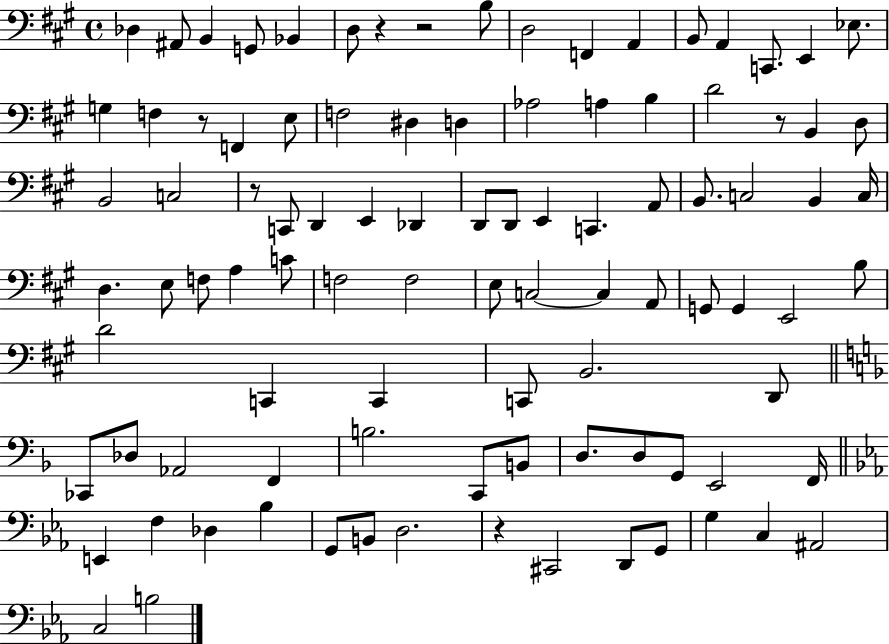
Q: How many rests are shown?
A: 6